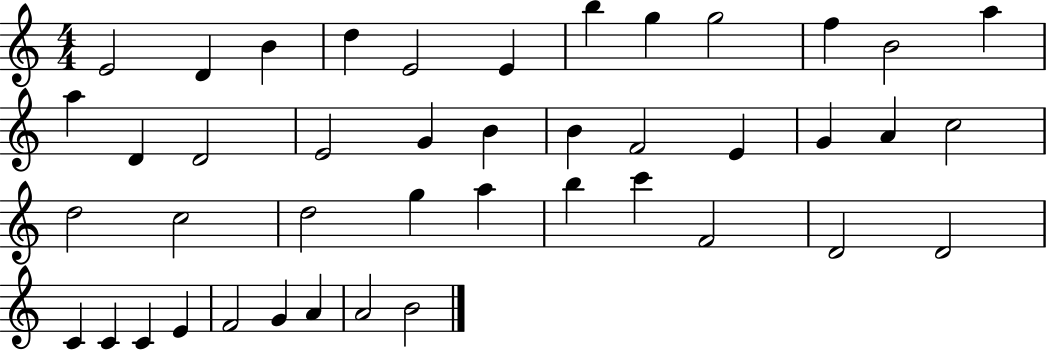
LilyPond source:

{
  \clef treble
  \numericTimeSignature
  \time 4/4
  \key c \major
  e'2 d'4 b'4 | d''4 e'2 e'4 | b''4 g''4 g''2 | f''4 b'2 a''4 | \break a''4 d'4 d'2 | e'2 g'4 b'4 | b'4 f'2 e'4 | g'4 a'4 c''2 | \break d''2 c''2 | d''2 g''4 a''4 | b''4 c'''4 f'2 | d'2 d'2 | \break c'4 c'4 c'4 e'4 | f'2 g'4 a'4 | a'2 b'2 | \bar "|."
}